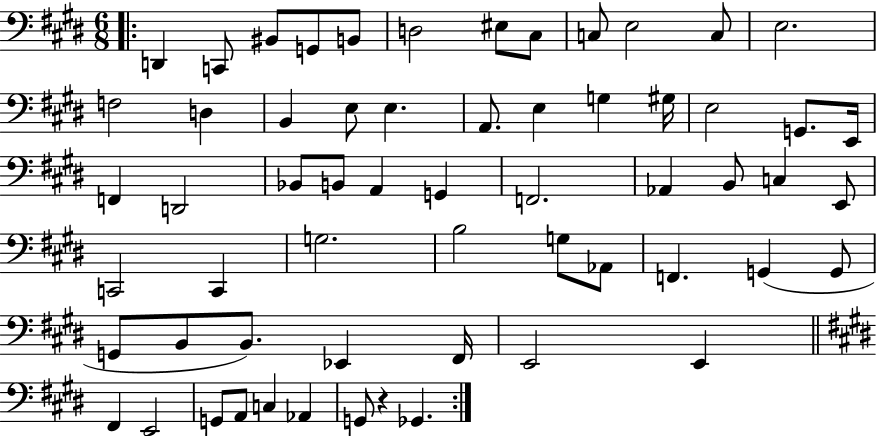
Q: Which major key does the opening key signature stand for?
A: E major